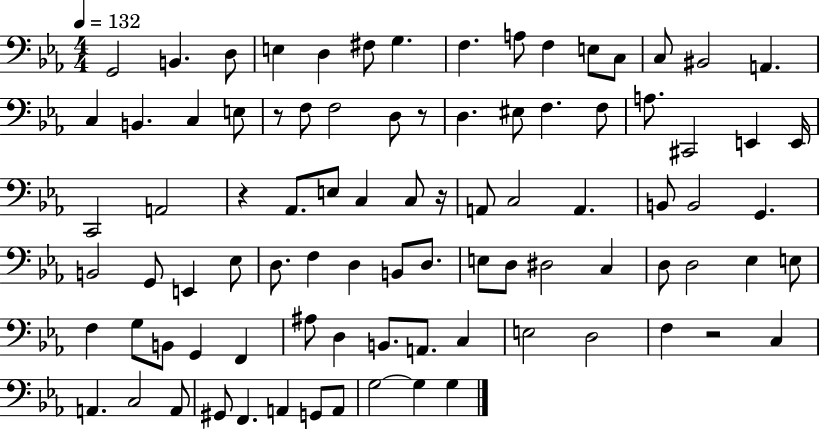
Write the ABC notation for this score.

X:1
T:
M:4/4
L:1/8
Q:1/4=132
K:Eb clef=bass
G,,4 =B,,3 D, | =E,2 D,2 ^F, G,3 | F,3 =A, F,2 =E, C, | C, ^B,,4 =A,,3 |
C,2 =B,,3 C,2 =E, | z F, F,4 D, z | D,3 ^E, F,3 F, | =A,3/2 ^C,,4 =E,,2 =E,,/2 |
C,,4 =A,,4 | z2 A,,3/2 =E, C,2 C, z/2 | =A,, C,4 =A,,3 | =B,, =B,,4 G,,3 |
=B,,4 G,, =E,,2 _E, | D,3/2 F,2 D,2 =B,, D,3/2 | =E, D, ^D,4 C,2 | D, D,4 E,2 =E, |
F,2 G, =B,, G,,2 F,,2 | ^A, D,2 =B,,3/2 =A,,3/2 C,2 | =E,4 D,4 | F,2 z4 C,2 |
=A,,3 C,4 =A,, | ^G,, F,,3 =A,,2 =G,, =A,, | G,4- G,2 G,2 |]